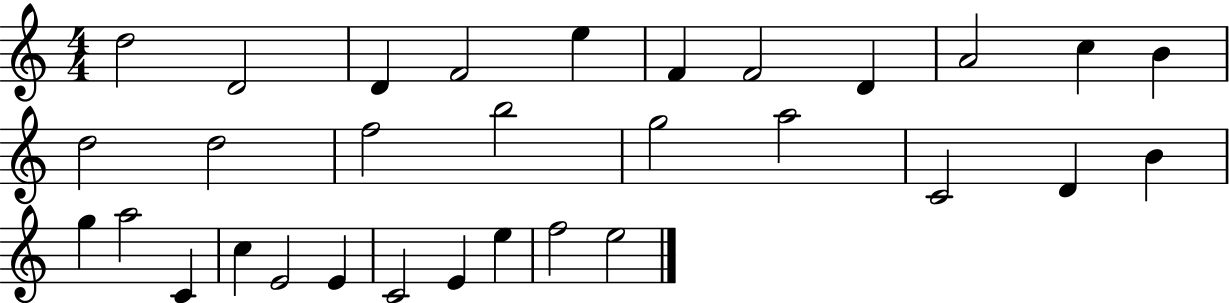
D5/h D4/h D4/q F4/h E5/q F4/q F4/h D4/q A4/h C5/q B4/q D5/h D5/h F5/h B5/h G5/h A5/h C4/h D4/q B4/q G5/q A5/h C4/q C5/q E4/h E4/q C4/h E4/q E5/q F5/h E5/h